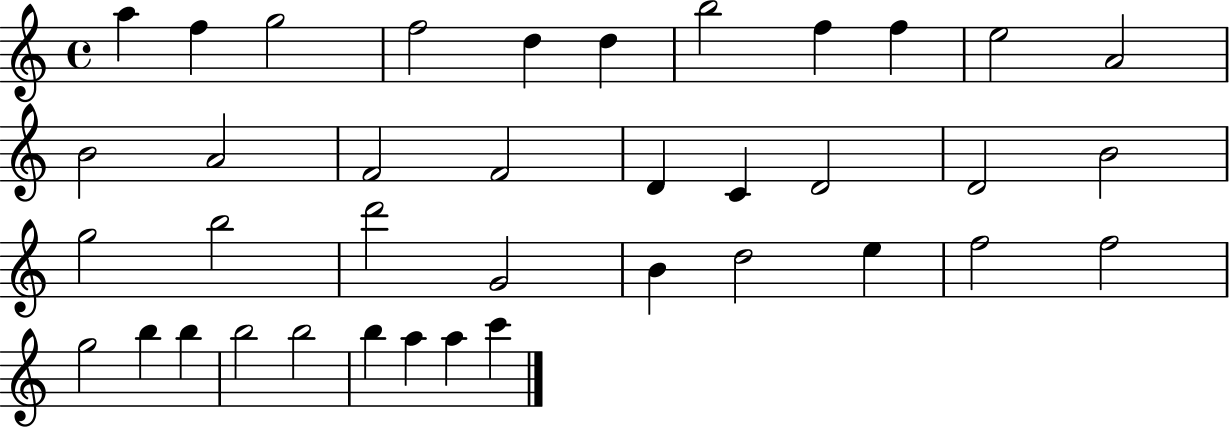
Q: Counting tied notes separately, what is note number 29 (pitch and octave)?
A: F5